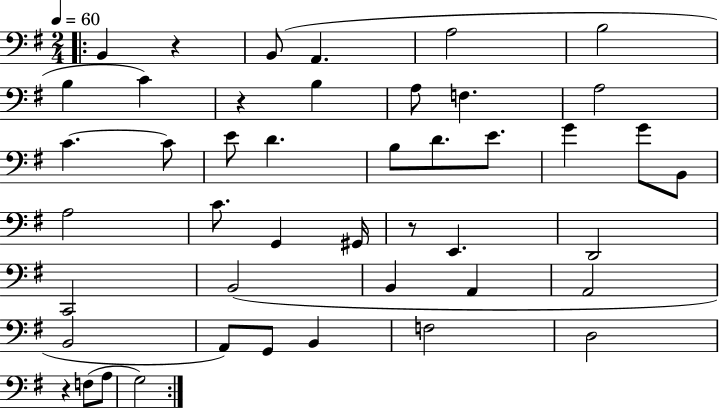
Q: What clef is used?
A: bass